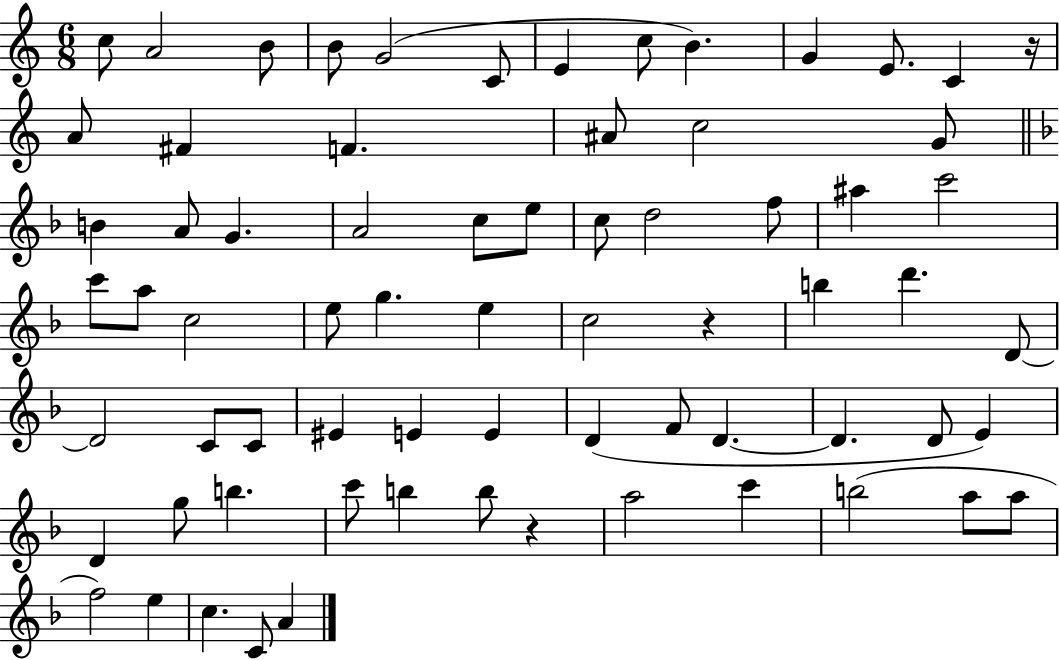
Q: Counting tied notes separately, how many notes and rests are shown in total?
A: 70